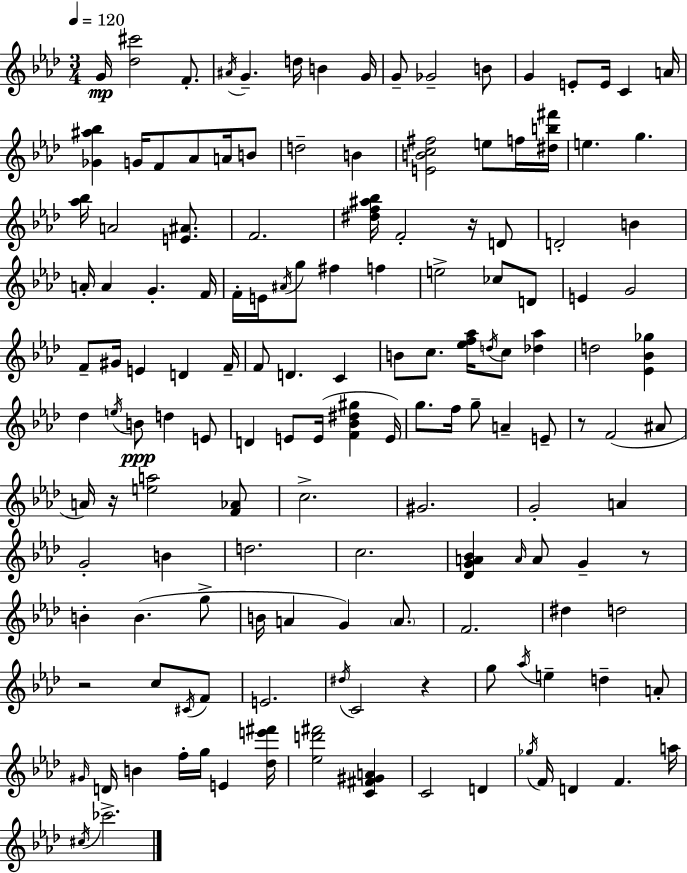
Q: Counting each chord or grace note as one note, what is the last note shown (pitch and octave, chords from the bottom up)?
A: Cb6